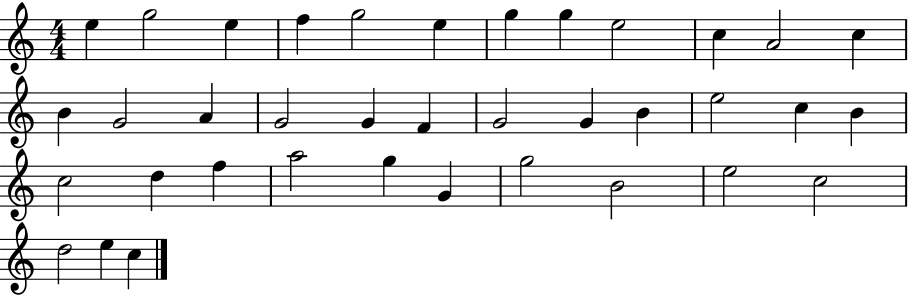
E5/q G5/h E5/q F5/q G5/h E5/q G5/q G5/q E5/h C5/q A4/h C5/q B4/q G4/h A4/q G4/h G4/q F4/q G4/h G4/q B4/q E5/h C5/q B4/q C5/h D5/q F5/q A5/h G5/q G4/q G5/h B4/h E5/h C5/h D5/h E5/q C5/q